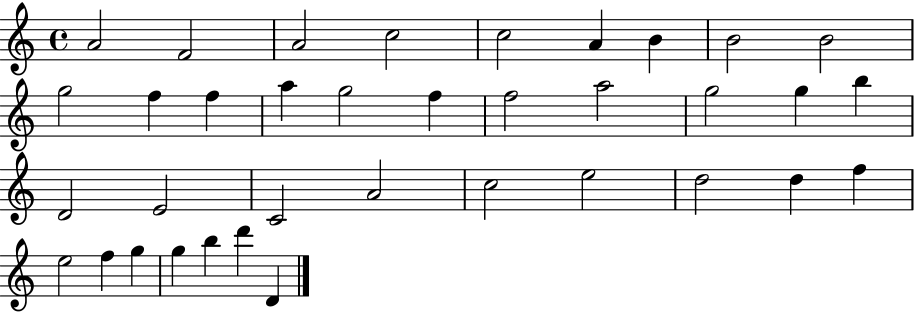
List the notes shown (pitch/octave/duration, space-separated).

A4/h F4/h A4/h C5/h C5/h A4/q B4/q B4/h B4/h G5/h F5/q F5/q A5/q G5/h F5/q F5/h A5/h G5/h G5/q B5/q D4/h E4/h C4/h A4/h C5/h E5/h D5/h D5/q F5/q E5/h F5/q G5/q G5/q B5/q D6/q D4/q